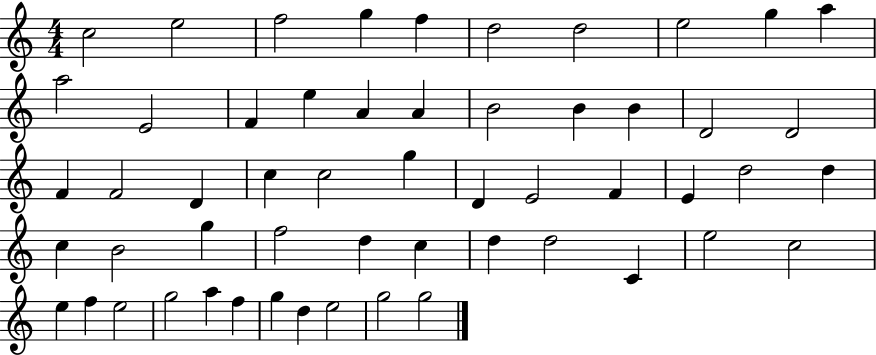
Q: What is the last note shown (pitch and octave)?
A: G5